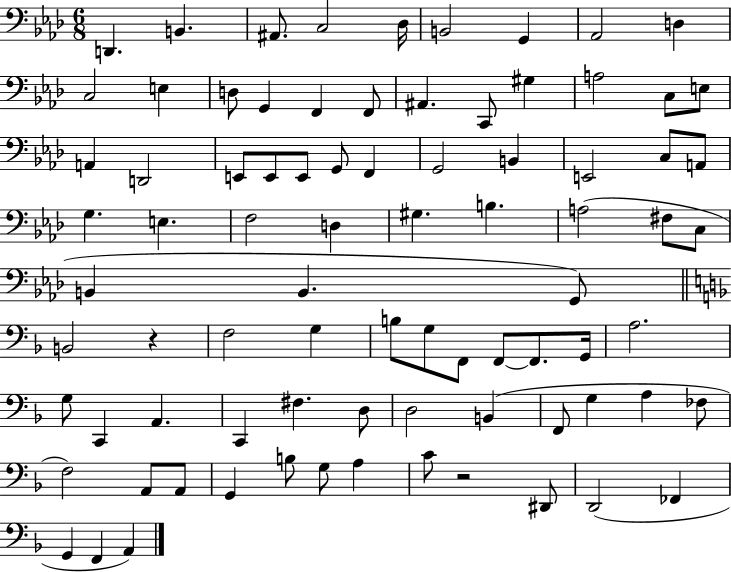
D2/q. B2/q. A#2/e. C3/h Db3/s B2/h G2/q Ab2/h D3/q C3/h E3/q D3/e G2/q F2/q F2/e A#2/q. C2/e G#3/q A3/h C3/e E3/e A2/q D2/h E2/e E2/e E2/e G2/e F2/q G2/h B2/q E2/h C3/e A2/e G3/q. E3/q. F3/h D3/q G#3/q. B3/q. A3/h F#3/e C3/e B2/q B2/q. G2/e B2/h R/q F3/h G3/q B3/e G3/e F2/e F2/e F2/e. G2/s A3/h. G3/e C2/q A2/q. C2/q F#3/q. D3/e D3/h B2/q F2/e G3/q A3/q Fb3/e F3/h A2/e A2/e G2/q B3/e G3/e A3/q C4/e R/h D#2/e D2/h Fb2/q G2/q F2/q A2/q